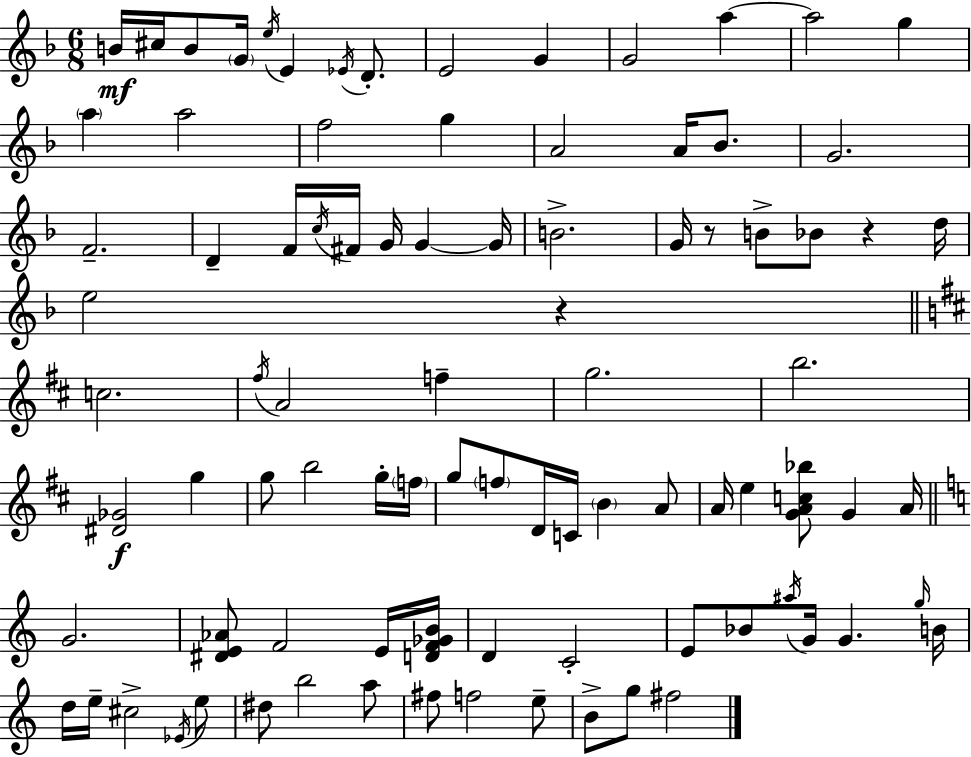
{
  \clef treble
  \numericTimeSignature
  \time 6/8
  \key f \major
  b'16\mf cis''16 b'8 \parenthesize g'16 \acciaccatura { e''16 } e'4 \acciaccatura { ees'16 } d'8.-. | e'2 g'4 | g'2 a''4~ | a''2 g''4 | \break \parenthesize a''4 a''2 | f''2 g''4 | a'2 a'16 bes'8. | g'2. | \break f'2.-- | d'4-- f'16 \acciaccatura { c''16 } fis'16 g'16 g'4~ g'16 | b'2.-> | g'16 r8 b'8-> bes'8 r4 d''16 | \break e''2 r4 | \bar "||" \break \key d \major c''2. | \acciaccatura { fis''16 } a'2 f''4-- | g''2. | b''2. | \break <dis' ges'>2\f g''4 | g''8 b''2 g''16-. \parenthesize f''16 | g''8 \parenthesize f''8 d'16 c'16 \parenthesize b'4 a'8 | a'16 e''4 <g' a' c'' bes''>8 g'4 a'16 | \break \bar "||" \break \key a \minor g'2. | <dis' e' aes'>8 f'2 e'16 <d' f' ges' b'>16 | d'4 c'2-. | e'8 bes'8 \acciaccatura { ais''16 } g'16 g'4. \grace { g''16 } b'16 | \break d''16 e''16-- cis''2-> \acciaccatura { ees'16 } e''8 | dis''8 b''2 a''8 | fis''8 f''2 e''8-- | b'8-> g''8 fis''2 | \break \bar "|."
}